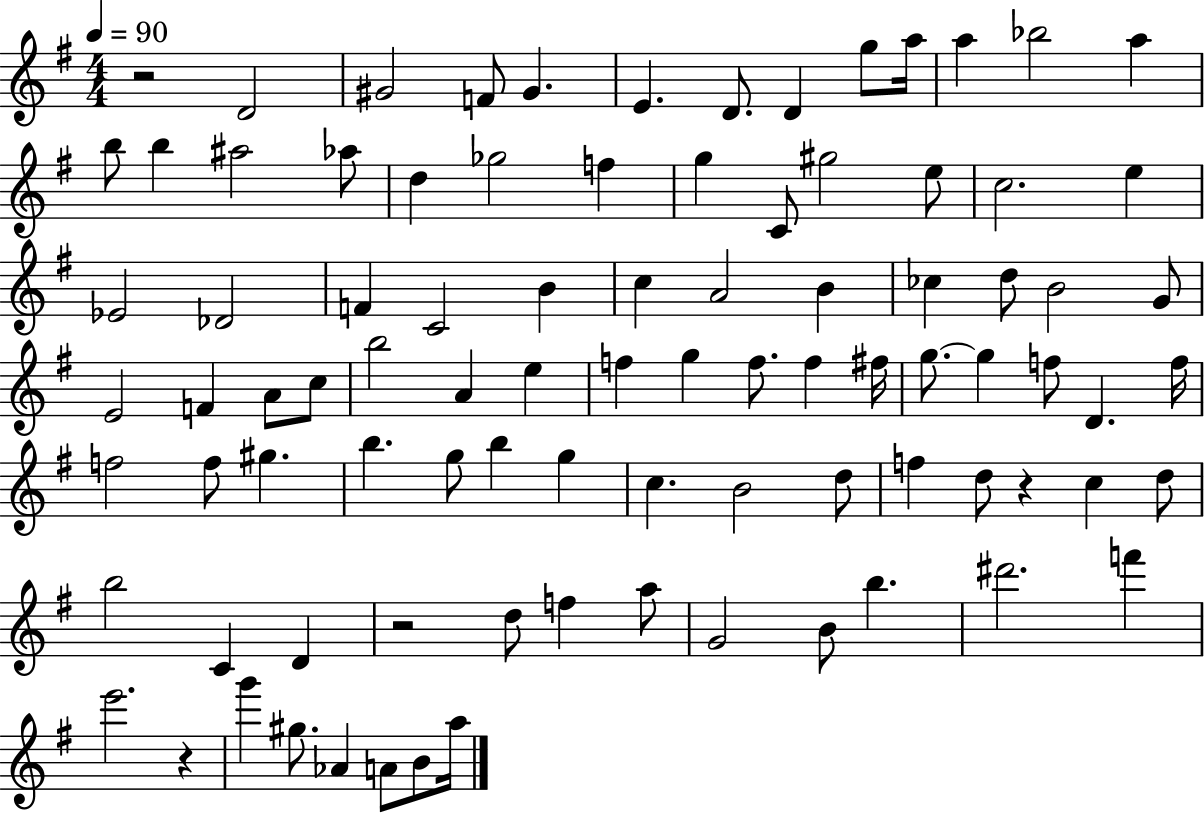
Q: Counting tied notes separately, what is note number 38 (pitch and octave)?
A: E4